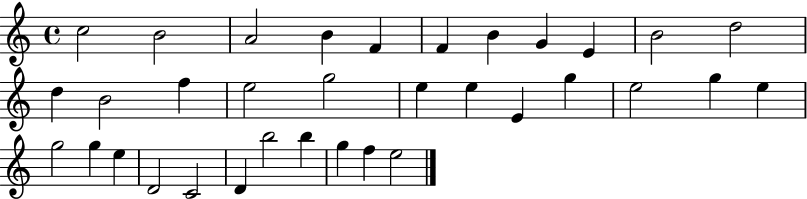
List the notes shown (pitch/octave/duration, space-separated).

C5/h B4/h A4/h B4/q F4/q F4/q B4/q G4/q E4/q B4/h D5/h D5/q B4/h F5/q E5/h G5/h E5/q E5/q E4/q G5/q E5/h G5/q E5/q G5/h G5/q E5/q D4/h C4/h D4/q B5/h B5/q G5/q F5/q E5/h